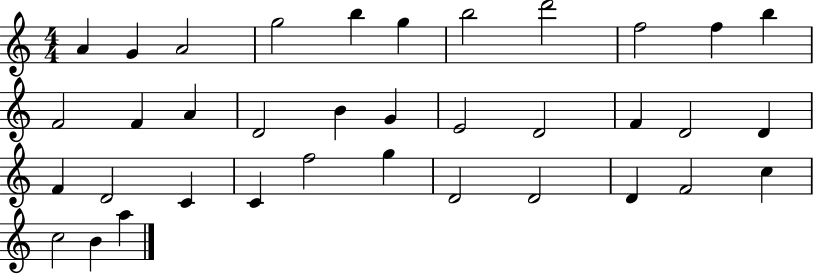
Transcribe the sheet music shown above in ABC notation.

X:1
T:
M:4/4
L:1/8
K:C
A2 G2 A4 | g4 b2 g2 | b4 d'4 | f4 f2 b2 |
F4 F2 A2 | D4 B2 G2 | E4 D4 | F2 D4 D2 |
F2 D4 C2 | C2 f4 g2 | D4 D4 | D2 F4 c2 |
c4 B2 a2 |]